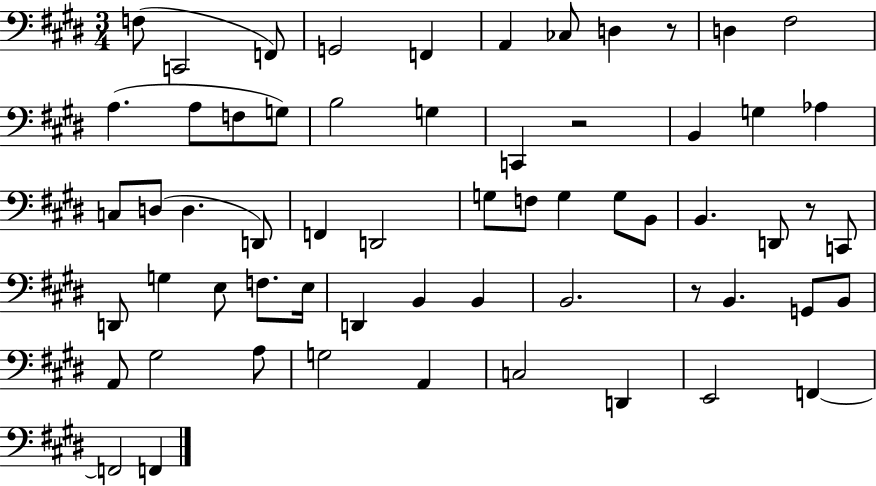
{
  \clef bass
  \numericTimeSignature
  \time 3/4
  \key e \major
  f8( c,2 f,8) | g,2 f,4 | a,4 ces8 d4 r8 | d4 fis2 | \break a4.( a8 f8 g8) | b2 g4 | c,4 r2 | b,4 g4 aes4 | \break c8 d8( d4. d,8) | f,4 d,2 | g8 f8 g4 g8 b,8 | b,4. d,8 r8 c,8 | \break d,8 g4 e8 f8. e16 | d,4 b,4 b,4 | b,2. | r8 b,4. g,8 b,8 | \break a,8 gis2 a8 | g2 a,4 | c2 d,4 | e,2 f,4~ | \break f,2 f,4 | \bar "|."
}